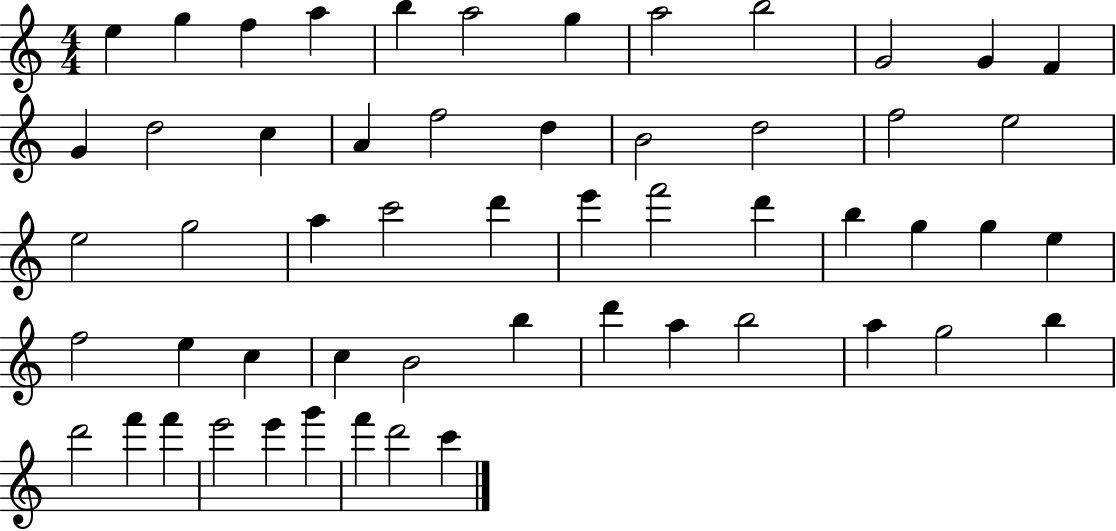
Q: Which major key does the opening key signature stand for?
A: C major